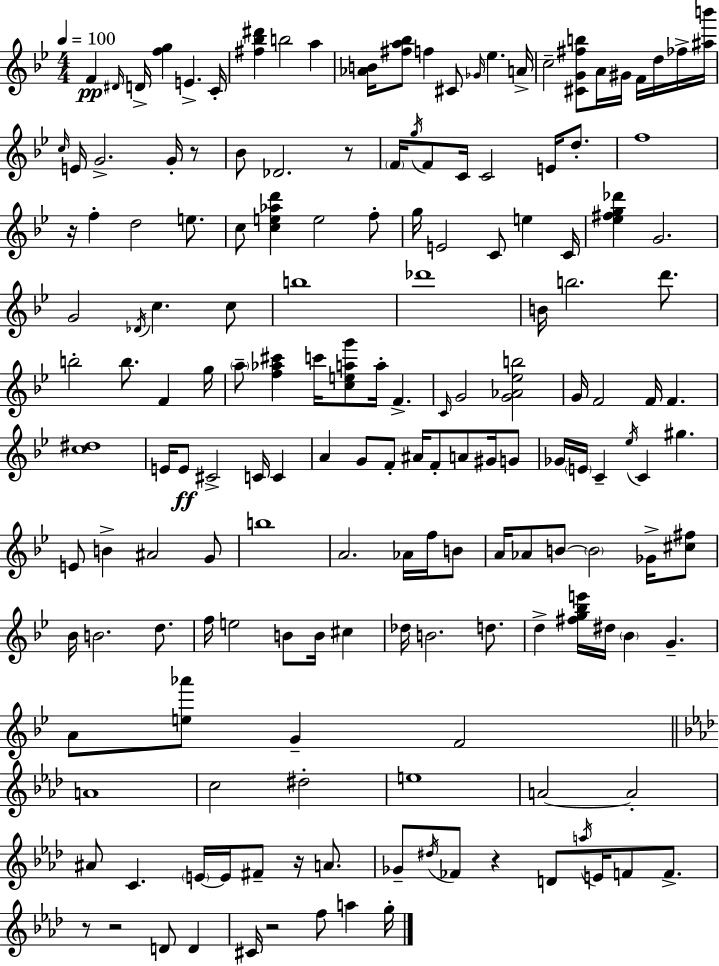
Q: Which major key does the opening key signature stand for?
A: Bb major